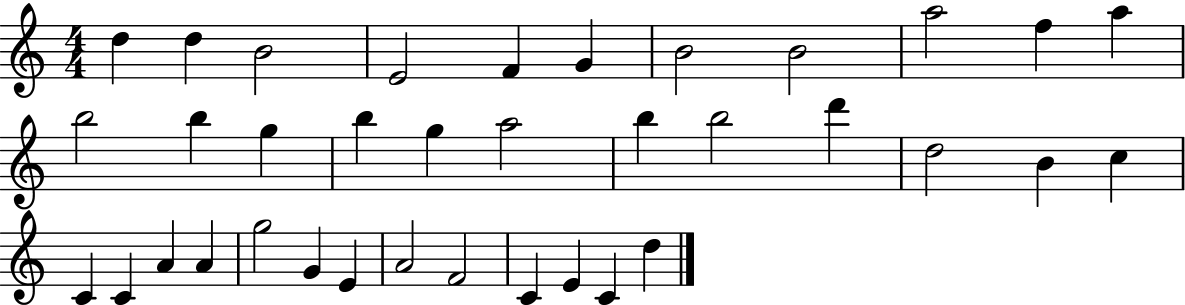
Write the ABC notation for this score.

X:1
T:
M:4/4
L:1/8
K:C
d2 d2 B4 | E4 F2 G2 | B4 B4 | a4 f2 a2 |
b4 b2 g2 | b2 g2 a4 | b2 b4 d'2 | d4 B2 c2 |
C2 C2 A2 A2 | g4 G2 E2 | A4 F4 | C2 E2 C2 d2 |]